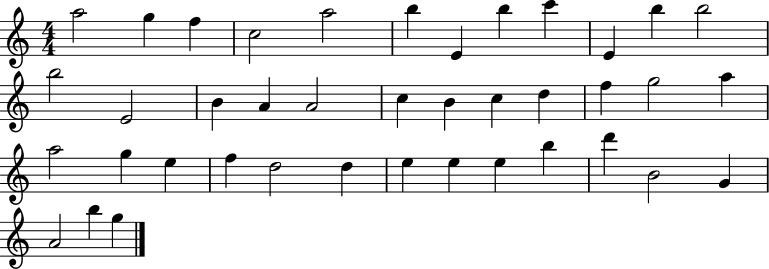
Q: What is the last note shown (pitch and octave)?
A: G5